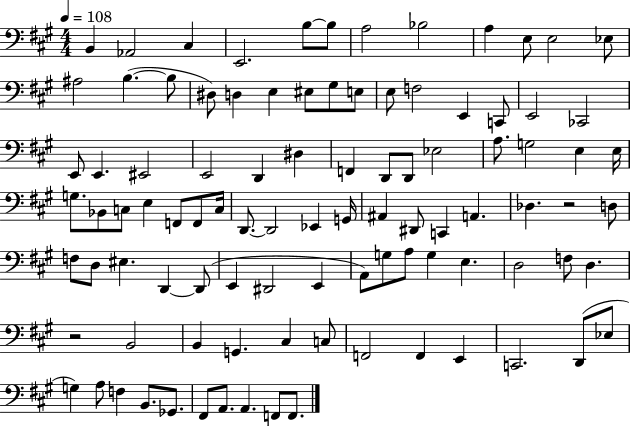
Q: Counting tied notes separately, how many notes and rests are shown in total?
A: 97